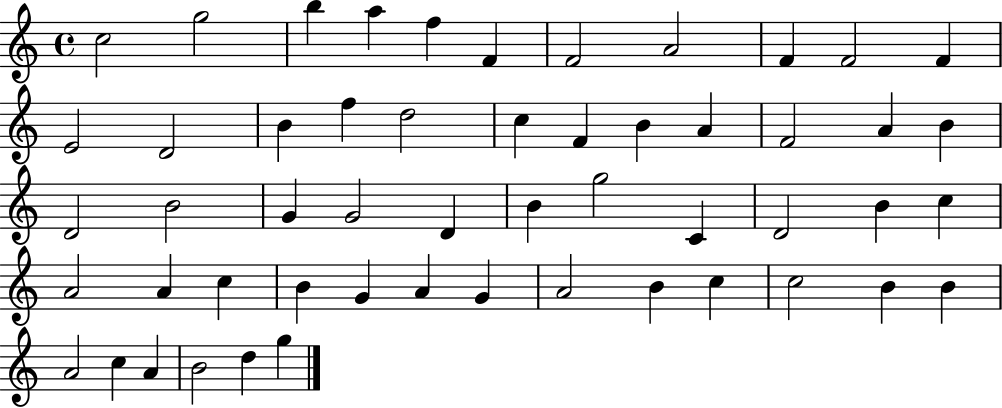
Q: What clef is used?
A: treble